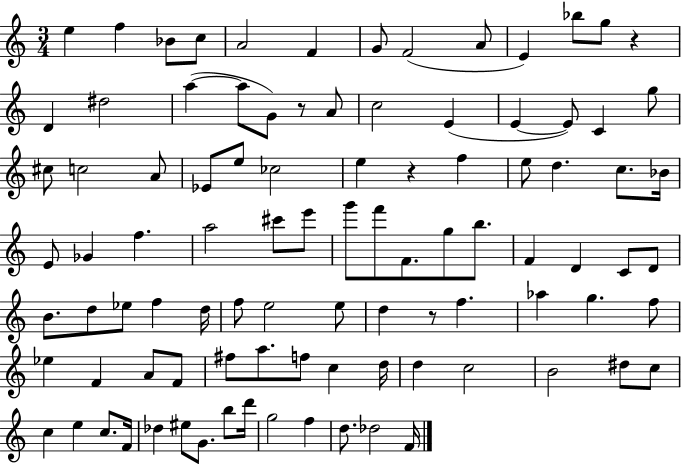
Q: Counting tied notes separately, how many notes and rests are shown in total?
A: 96